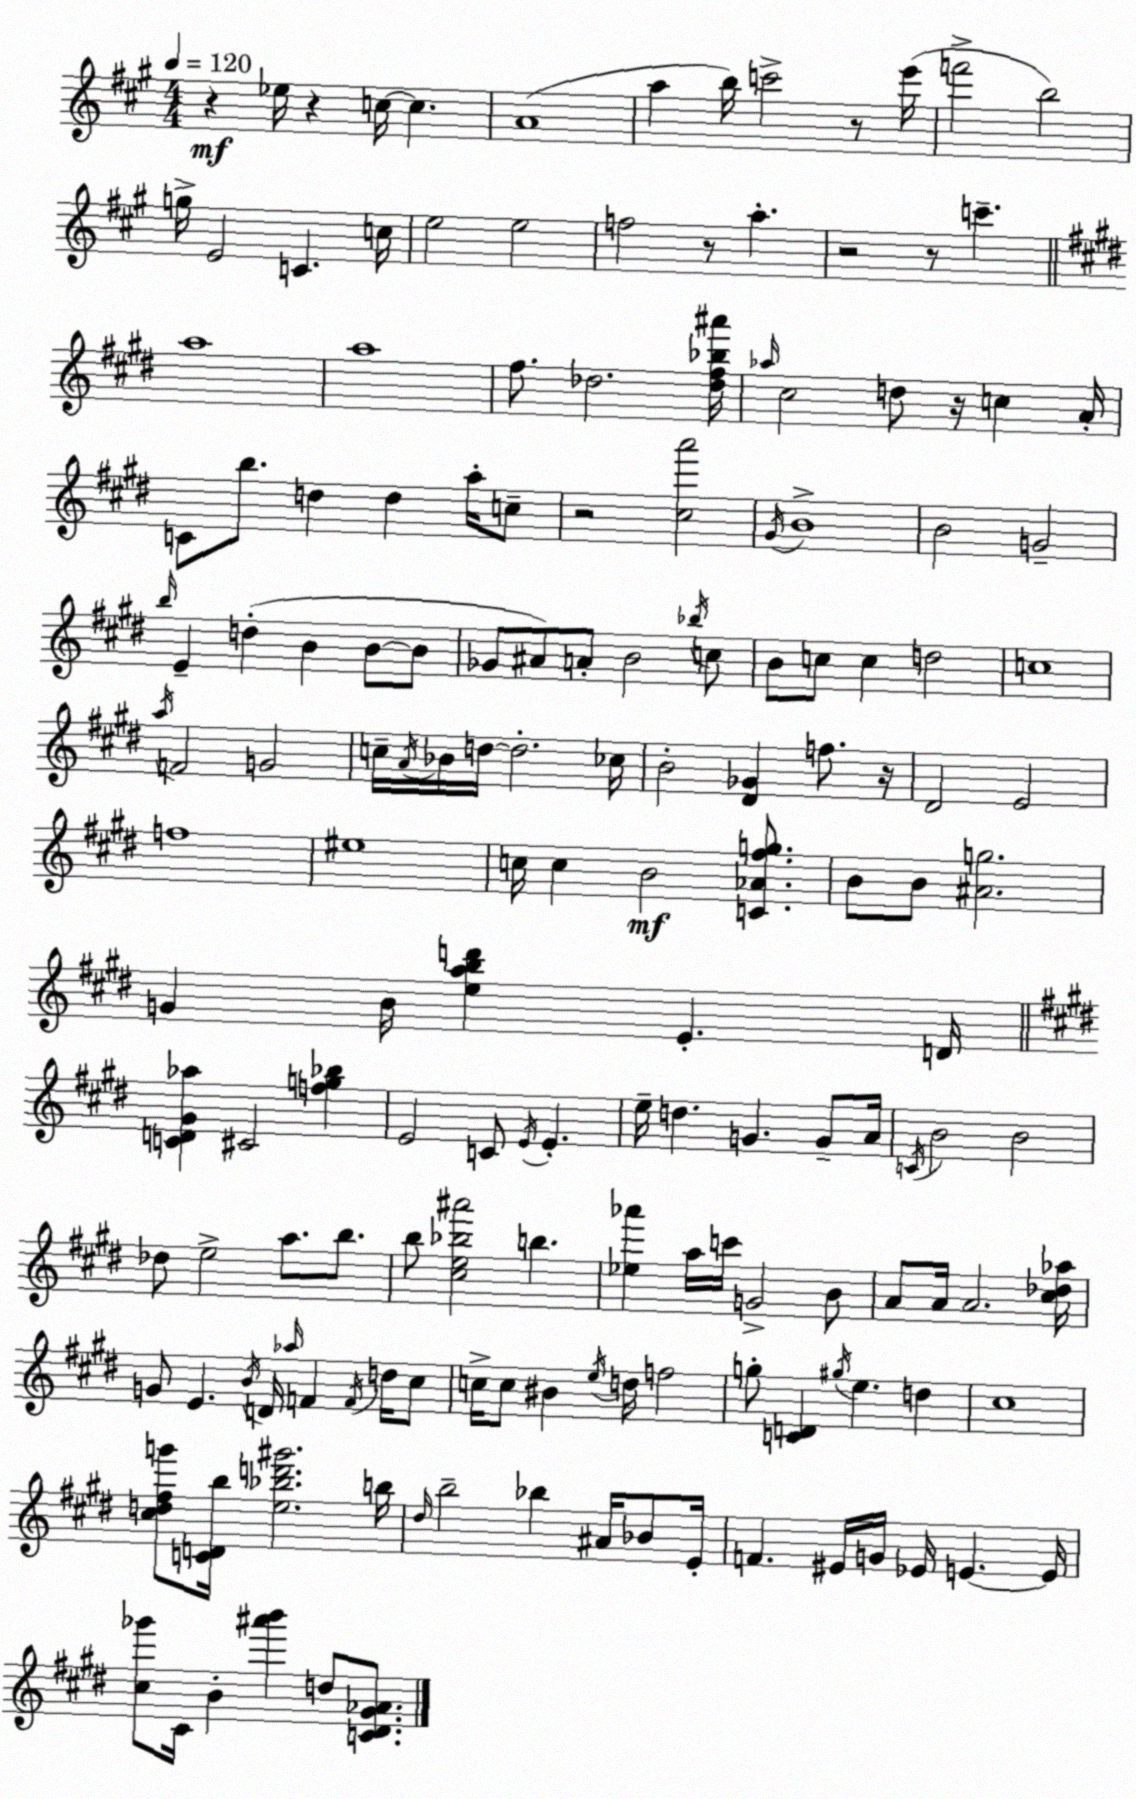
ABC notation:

X:1
T:
M:4/4
L:1/8
Q:1/4=120
K:A
!mf!z2 _e/2 z2 =c/2- =c3 | (A8 | a2 b/2) !accent!=c'4 z (e'/2 | !accent!=f'4 b4) |
!accent!=g/2 E4 =C3 =c/2 | e4 e4 | =f4 z .a3 | z4 z !tenuto!=c'3 ||
K:E
a8 | a8 | f3/2 _d6 [_df_b^a']/2 | {_a/2} c4 =d z/2 =c2 .=A/2 |
=C b3/2 =d2 =d2 .a/2 !tenuto!=c | z4 [ca']4 | {/G/2} !accent!B8 | B4 !tenuto!=G4 |
{b/2} !tenuto!E2 (.=d2 B2 B- B | _G ^A) .=A B4 {/_b/2} =c | B =c =c2 =d4 | =c8 |
{/a/2} =F4 =G4 | !tenuto!=c/2 {/A/2} _B/2 =d/2- .=d6 _c/2 | .B4 [D_G]2 =f3/2 z/2 | D4 E4 |
=f8 | ^e8 | =c/2 =c2 !mf!B4 [=C_Af=g]3/2 | B B [^A=g]6 |
=G2 B/2 [eab=d']2 .E3 =D/2 ||
K:E
[=C=DG_a]2 ^C4 [=f=g_b]2 | E4 =C {/E/2} .E3 | !tenuto!e/2 =d3 =G3 !tenuto!=G A/2 | {/=C/2} B4 B4 |
_d !accent!e4 a3/2 b3/2 | b [ce_b^a']4 =b3 | [_e_a']2 =a/2 =c'/2 !accent!=G4 B | A A/2 A6 [c_d_a]/2 |
=G E3 {/B/2} =D/2 {_a/2} =F2 {/=F/2} =d/2 c | !accent!=c/2 =c ^B2 {/e/2} =d/2 =f4 | .=g [=C=D]2 {/^g/2} e3 =d2 | c8 |
[c=df=g'] [=C=Db]/2 [e_b=d'^g']6 =b/2 | {d/2} !tenuto!b4 _b2 ^A/2 _B .E/2 | =F3 ^E/2 =G/2 _E/2 =E3- =E/2 | [c_g'] C/2 .B2 [^a'b']2 =d [=C^D^G_A]3/2 |]